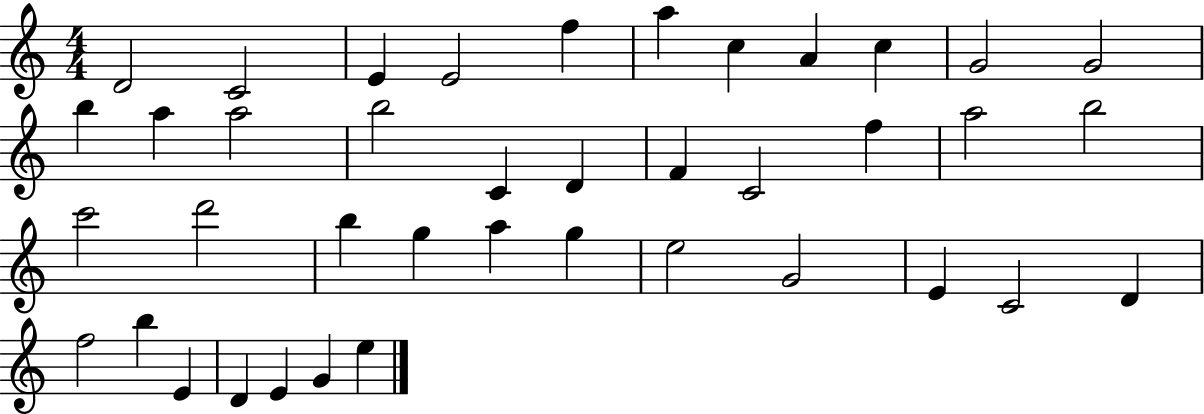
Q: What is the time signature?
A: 4/4